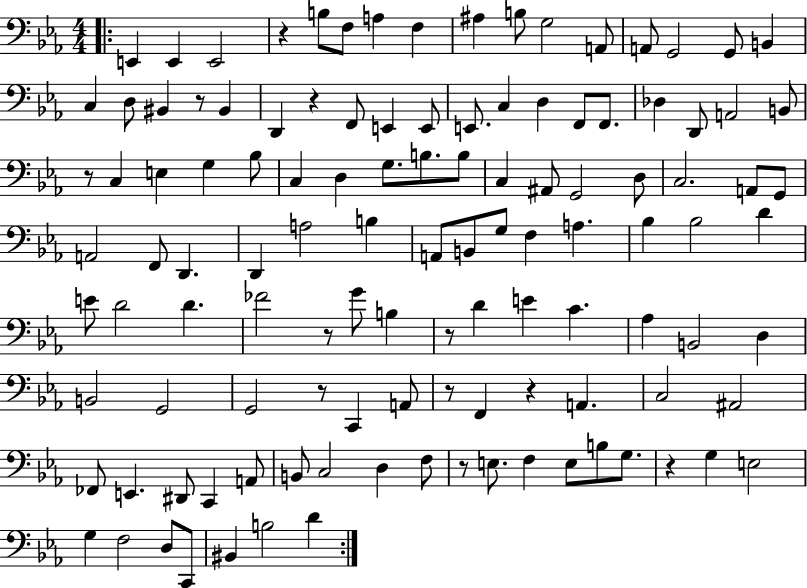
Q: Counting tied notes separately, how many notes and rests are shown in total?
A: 117